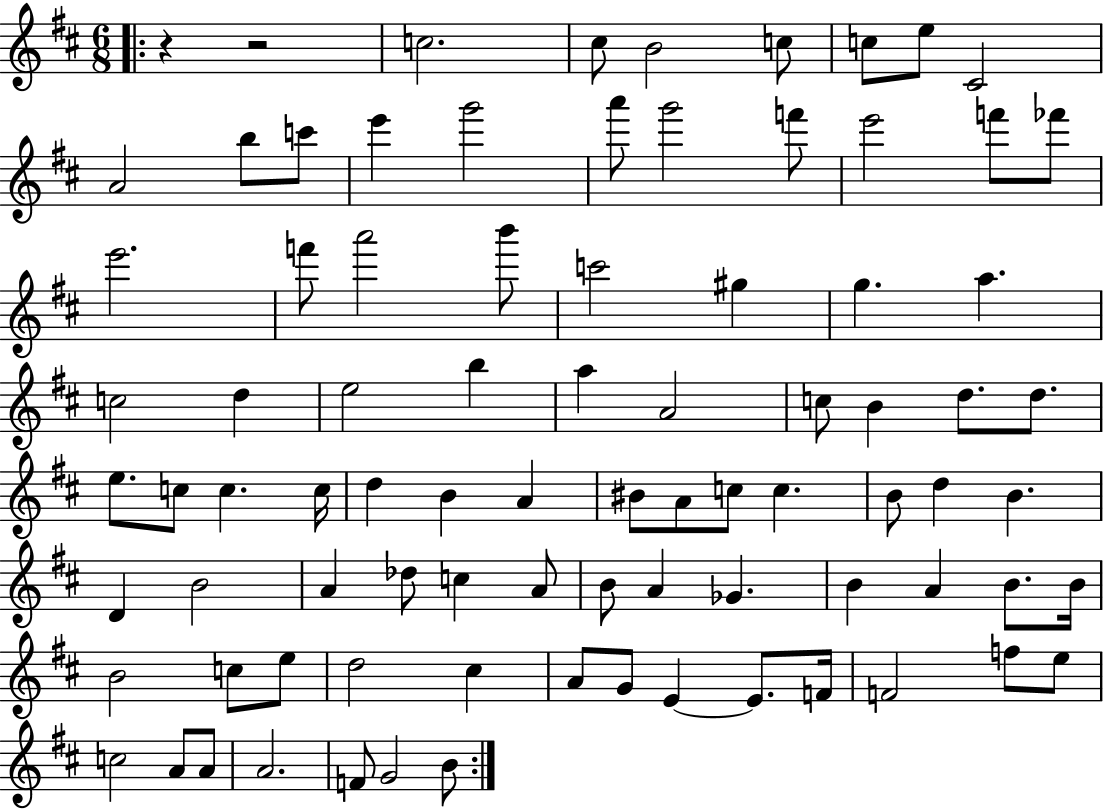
R/q R/h C5/h. C#5/e B4/h C5/e C5/e E5/e C#4/h A4/h B5/e C6/e E6/q G6/h A6/e G6/h F6/e E6/h F6/e Fb6/e E6/h. F6/e A6/h B6/e C6/h G#5/q G5/q. A5/q. C5/h D5/q E5/h B5/q A5/q A4/h C5/e B4/q D5/e. D5/e. E5/e. C5/e C5/q. C5/s D5/q B4/q A4/q B#4/e A4/e C5/e C5/q. B4/e D5/q B4/q. D4/q B4/h A4/q Db5/e C5/q A4/e B4/e A4/q Gb4/q. B4/q A4/q B4/e. B4/s B4/h C5/e E5/e D5/h C#5/q A4/e G4/e E4/q E4/e. F4/s F4/h F5/e E5/e C5/h A4/e A4/e A4/h. F4/e G4/h B4/e